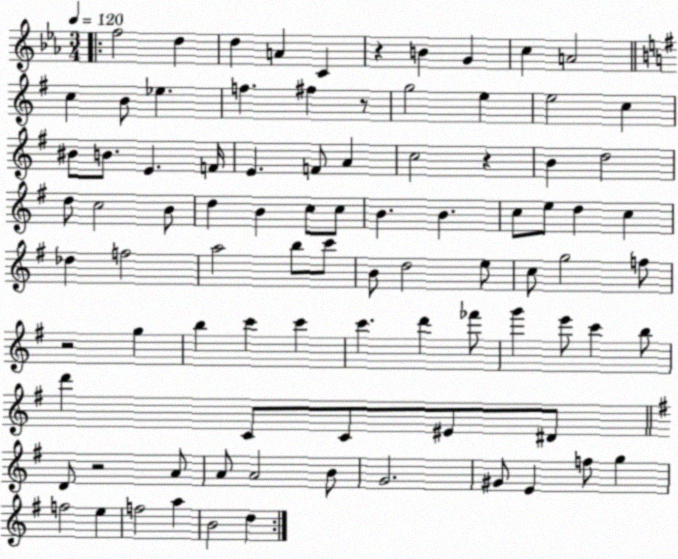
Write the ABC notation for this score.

X:1
T:
M:3/4
L:1/8
Q:1/4=120
K:Eb
|: f4 d2 | d2 =A2 C2 | z2 =B2 G2 | c2 =A4 ||
K:G
c2 B _e3 | =f3 ^f2 z | g4 e2 | e4 c2 |
^B =B3/2 E3 =F/2 | E3 =F A2 | c4 z2 | B2 d4 |
d c4 B | d2 B2 c c | B3 B3 | c e d2 c2 |
_d2 =f4 | a4 b c' | B d4 e | c g4 =f |
z4 g2 | b2 c'2 c'2 | c'3 d'2 _f' | g'2 e' c'2 b |
d'2 C C ^E ^D ||
K:Em
D z4 A | A A4 B | G6 | ^G E2 =f =g2 |
=f4 e2 | =f4 a2 | B4 d2 :|